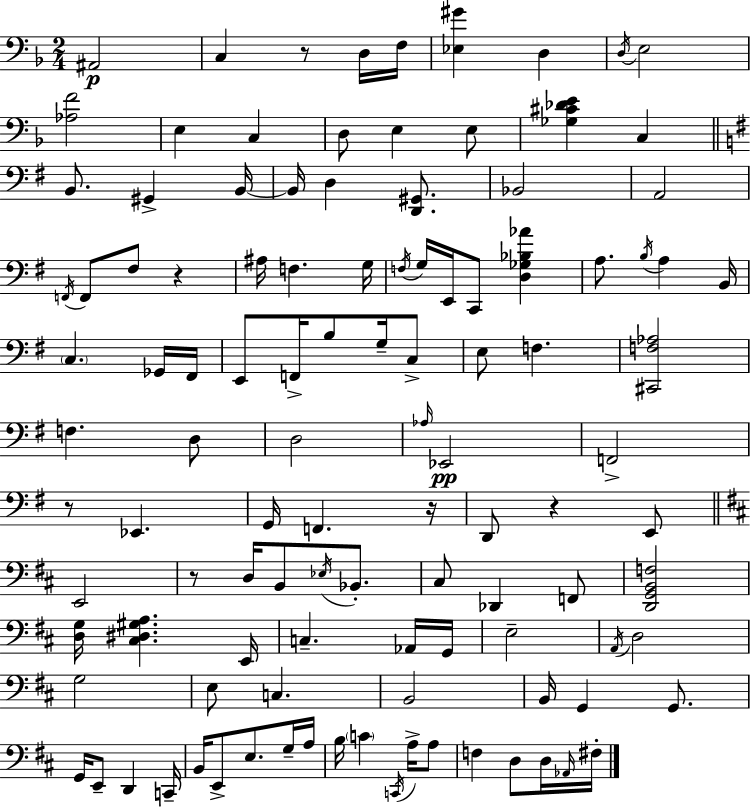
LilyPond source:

{
  \clef bass
  \numericTimeSignature
  \time 2/4
  \key f \major
  ais,2\p | c4 r8 d16 f16 | <ees gis'>4 d4 | \acciaccatura { d16 } e2 | \break <aes f'>2 | e4 c4 | d8 e4 e8 | <ges cis' des' e'>4 c4 | \break \bar "||" \break \key g \major b,8. gis,4-> b,16~ | b,16 d4 <d, gis,>8. | bes,2 | a,2 | \break \acciaccatura { f,16 } f,8 fis8 r4 | ais16 f4. g16 | \acciaccatura { f16 } g16 e,16 c,8 <d ges bes aes'>4 | a8. \acciaccatura { b16 } a4 b,16 | \break \parenthesize c4. ges,16 fis,16 | e,8 f,16-> b8 g16-- c8-> | e8 f4. | <cis, f aes>2 | \break f4. d8 | d2 | \grace { aes16 }\pp ees,2 | f,2-> | \break r8 ees,4. | g,16 f,4. r16 | d,8 r4 e,8 | \bar "||" \break \key d \major e,2 | r8 d16 b,8 \acciaccatura { ees16 } bes,8.-. | cis8 des,4 f,8 | <d, g, b, f>2 | \break <d g>16 <cis dis gis a>4. e,16 | c4.-- aes,16 g,16 | e2-- | \acciaccatura { a,16 } d2 | \break g2 | e8 c4. | b,2 | b,16 g,4 g,8. | \break g,16 e,8-- d,4 c,16-- | b,16 e,8-> e8. g16-- a16 | b16 \parenthesize c'4 \acciaccatura { c,16 } a16-> a8 | f4 d8 d16 \grace { aes,16 } fis16-. | \break \bar "|."
}